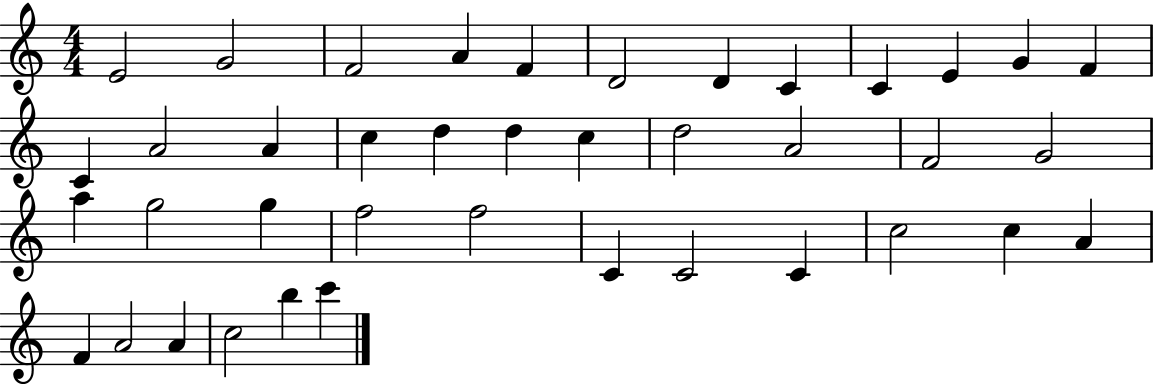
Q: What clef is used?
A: treble